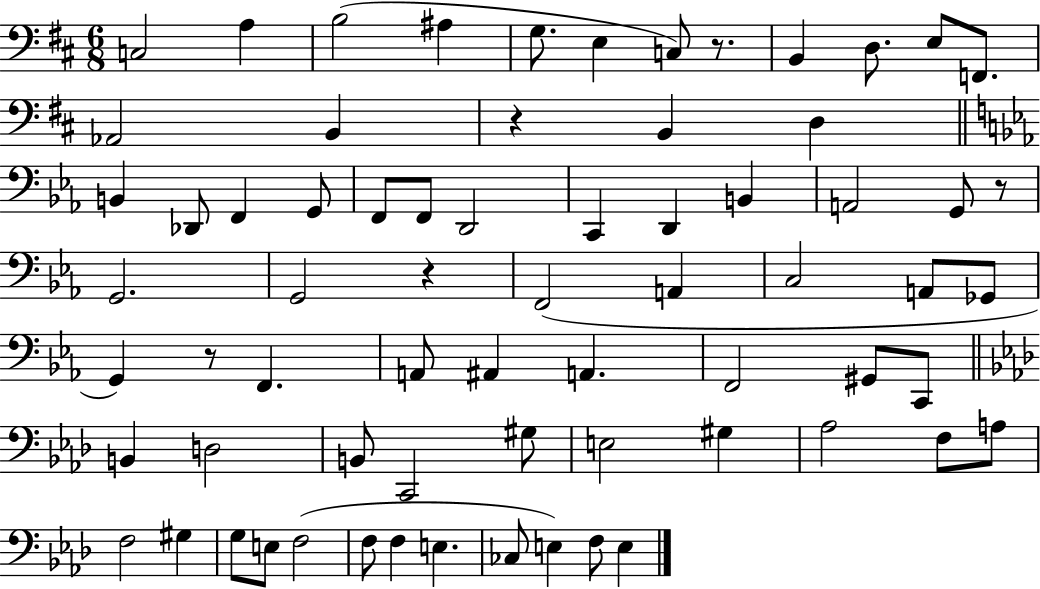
C3/h A3/q B3/h A#3/q G3/e. E3/q C3/e R/e. B2/q D3/e. E3/e F2/e. Ab2/h B2/q R/q B2/q D3/q B2/q Db2/e F2/q G2/e F2/e F2/e D2/h C2/q D2/q B2/q A2/h G2/e R/e G2/h. G2/h R/q F2/h A2/q C3/h A2/e Gb2/e G2/q R/e F2/q. A2/e A#2/q A2/q. F2/h G#2/e C2/e B2/q D3/h B2/e C2/h G#3/e E3/h G#3/q Ab3/h F3/e A3/e F3/h G#3/q G3/e E3/e F3/h F3/e F3/q E3/q. Cb3/e E3/q F3/e E3/q